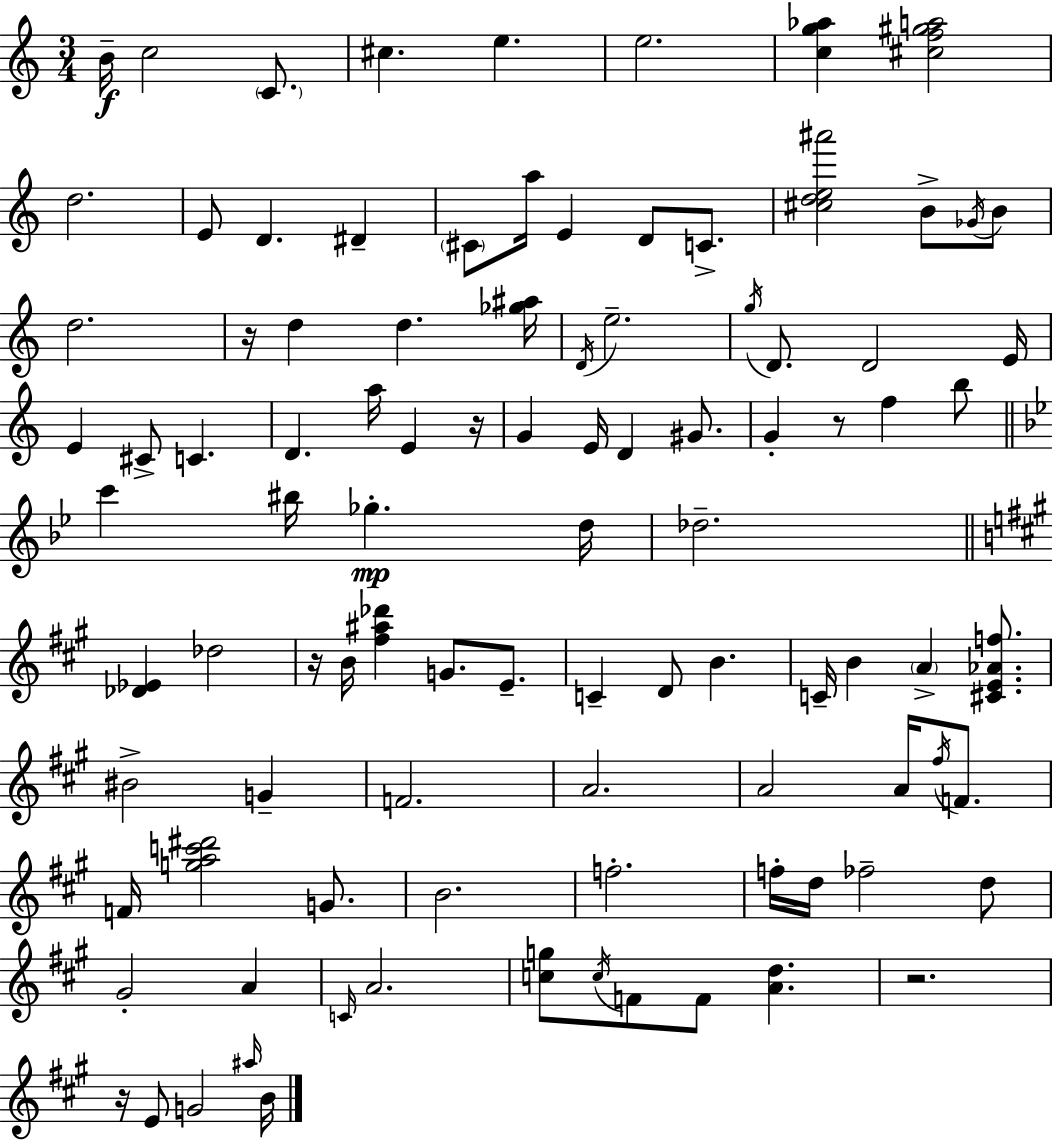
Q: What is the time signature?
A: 3/4